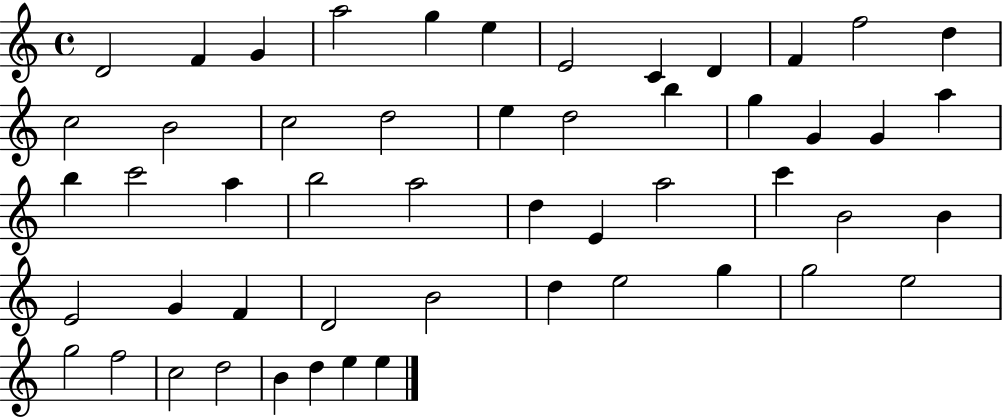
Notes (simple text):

D4/h F4/q G4/q A5/h G5/q E5/q E4/h C4/q D4/q F4/q F5/h D5/q C5/h B4/h C5/h D5/h E5/q D5/h B5/q G5/q G4/q G4/q A5/q B5/q C6/h A5/q B5/h A5/h D5/q E4/q A5/h C6/q B4/h B4/q E4/h G4/q F4/q D4/h B4/h D5/q E5/h G5/q G5/h E5/h G5/h F5/h C5/h D5/h B4/q D5/q E5/q E5/q